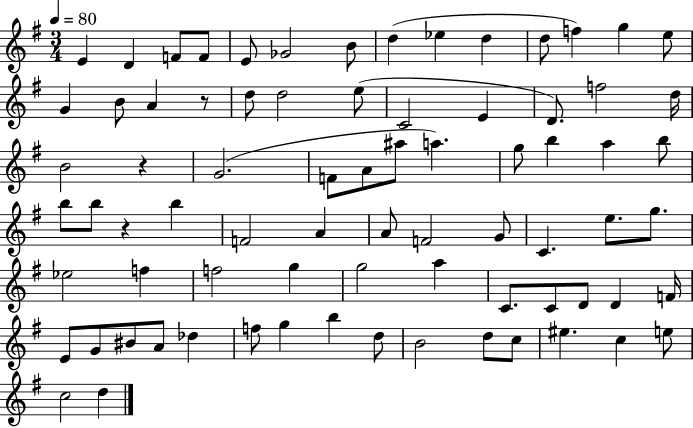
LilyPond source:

{
  \clef treble
  \numericTimeSignature
  \time 3/4
  \key g \major
  \tempo 4 = 80
  e'4 d'4 f'8 f'8 | e'8 ges'2 b'8 | d''4( ees''4 d''4 | d''8 f''4) g''4 e''8 | \break g'4 b'8 a'4 r8 | d''8 d''2 e''8( | c'2 e'4 | d'8.) f''2 d''16 | \break b'2 r4 | g'2.( | f'8 a'8 ais''8 a''4.) | g''8 b''4 a''4 b''8 | \break b''8 b''8 r4 b''4 | f'2 a'4 | a'8 f'2 g'8 | c'4. e''8. g''8. | \break ees''2 f''4 | f''2 g''4 | g''2 a''4 | c'8. c'8 d'8 d'4 f'16 | \break e'8 g'8 bis'8 a'8 des''4 | f''8 g''4 b''4 d''8 | b'2 d''8 c''8 | eis''4. c''4 e''8 | \break c''2 d''4 | \bar "|."
}